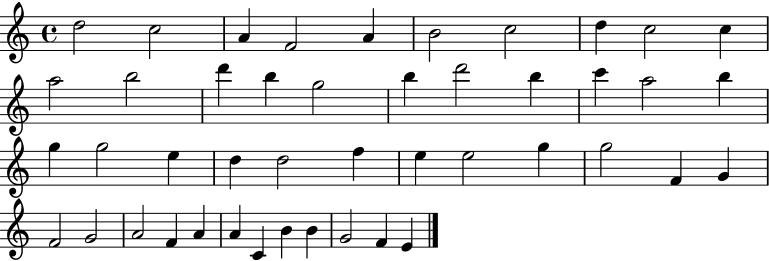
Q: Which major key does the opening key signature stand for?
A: C major